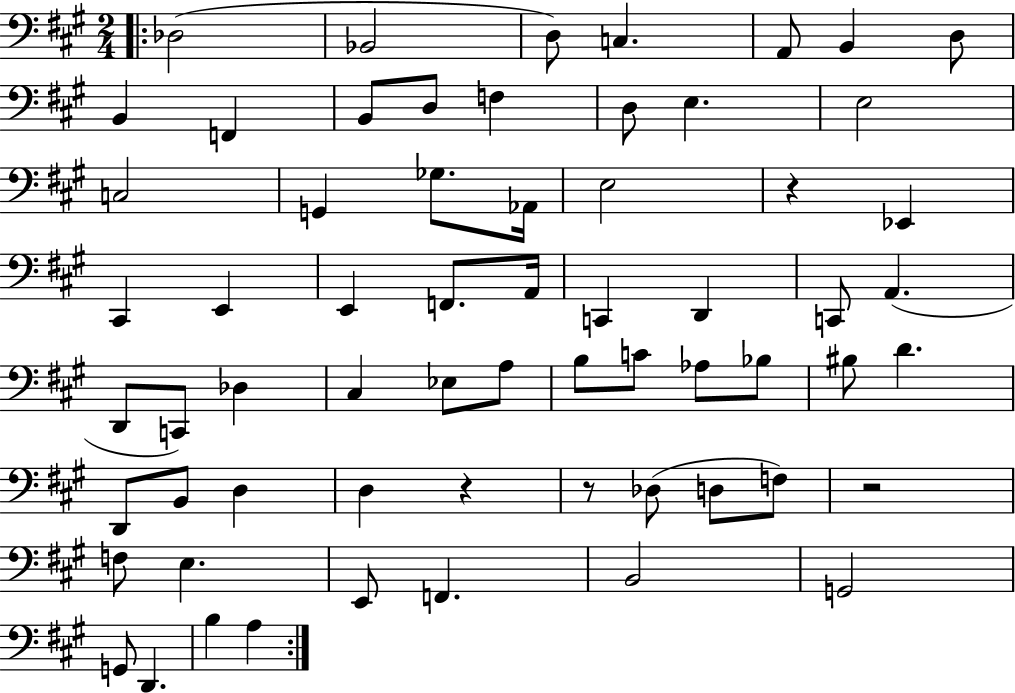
X:1
T:
M:2/4
L:1/8
K:A clef=bass
|: (_D,4 | _B,,4 | D,) =C,3 | A,, B,,2 D, |
B,,2 =F,,2 | B,, D, =F,2 | D, E,3 | E,4 |
=C,4 | =G,,2 _G,3/2 _A,,/2 | E,4 | z2 _E,,2 |
C,,2 E,,2 | E,,2 =F,,3/2 A,,/2 | =C,,2 D,,2 | =C,, (A,,3 |
D,, =C,,) _D,2 | C,2 _E, A, | B, =C _A, _B, | ^B, D3 |
D,, B,, D,2 | D,2 z2 | z (_D, =D, =F,) | z4 |
=F, E,3 | E,, =F,,3 | B,,4 | =G,,4 |
=G,, D,,3 | B,2 A,2 :|